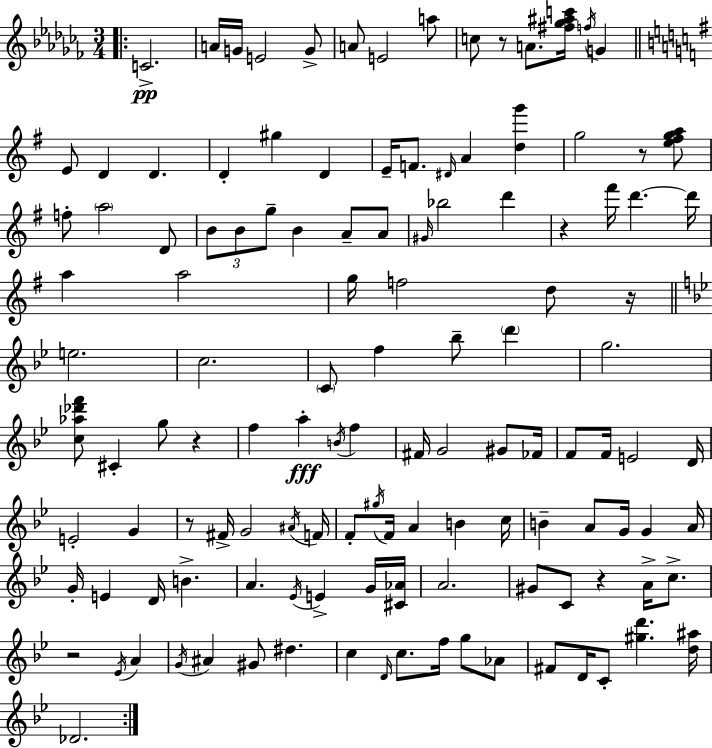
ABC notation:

X:1
T:
M:3/4
L:1/8
K:Abm
|: !pp!!accent!=C6 | =A/2 =G/2 =E4 !accent!=G | =A =E4 =a | =c z =A3/2 [^fg^a=c']/2 {/=f/2} =G2 ||
K:Em
E D2 D3 | .D2 ^g2 D2 | !tenuto!E/2 =F3/2 {^D/2} A2 [=dg']2 | g4 z [efga] |
.=f a4 D | (3B B !tenuto!g B2 !tenuto!A A | {^G/2} _b4 d'2 | z2 f'/2 d'3- d'/2 |
a2 a4 | g/2 =f4 d z/2 ||
K:Gm
=e6 | c6 | C f2 !tenuto!b d'2 | g6 |
[c_a_d'f'] .^C2 g z2 | f2 !fff!.a2 {/=B/2} f2 | ^F/2 G4 ^G _F/2 | F F/2 =E4 D/2 |
.=E4 G2 | z !accent!^F/2 G4 {/^A/2} =F/2 | .F {/^g/2} F/2 A2 =B2 c/2 | !tenuto!=B2 A G/2 G2 A/2 |
.G/2 =E2 D/2 !accent!=B3 | A3 {/E/2} !accent!=E2 G/2 [^C_A]/2 | A6 | ^G C z2 !accent!A/2 !accent!c3/2 |
z4 {/E/2} A2 | {/G/2} ^A2 ^G ^d3 | c2 {D/2} c3/2 f/2 g _A | ^F D/2 .C [^gd']3 [d^a]/2 |
_D6 :|